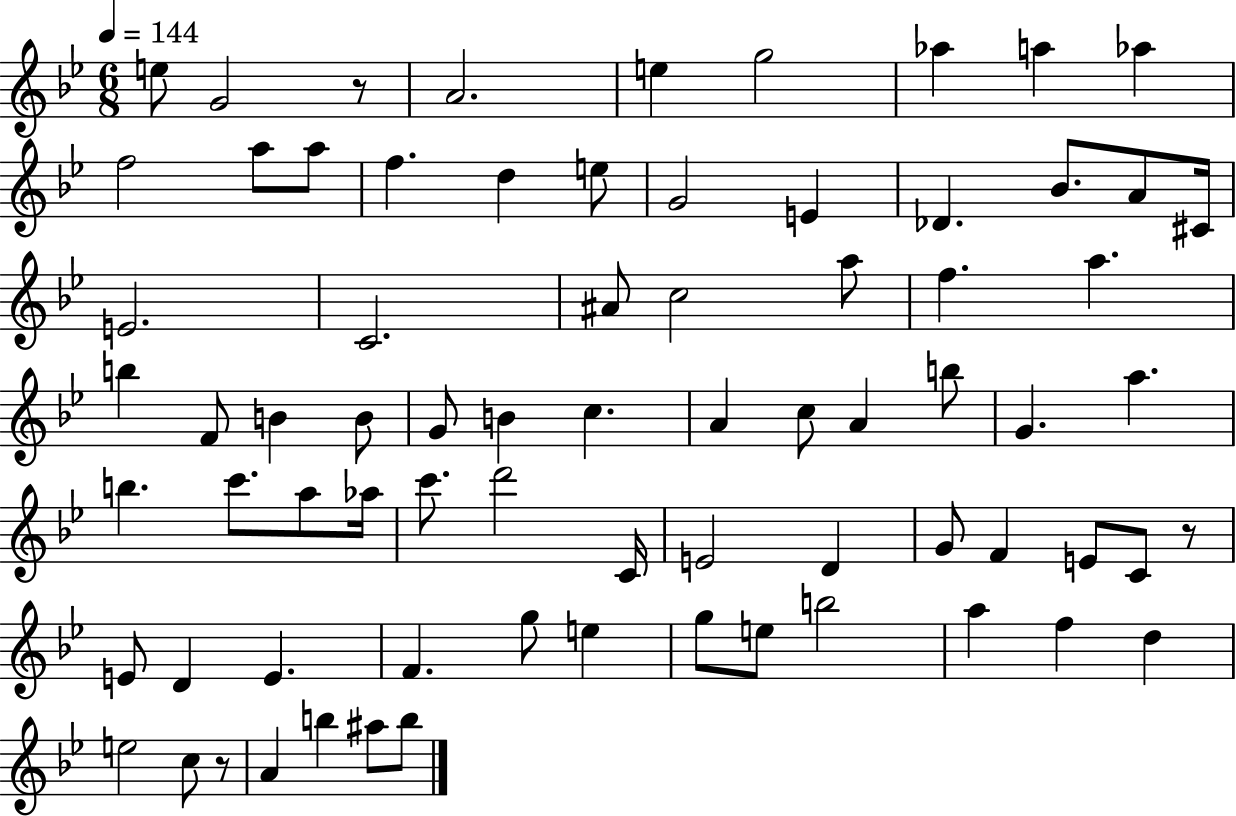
X:1
T:
M:6/8
L:1/8
Q:1/4=144
K:Bb
=e G4 z | A6 | =e2 g4 | _a2 =a2 _a2 |
f4 a a | f3 d2 =e | G4 =E2 | _D3 B3/2 A ^C/2 |
=E6 | C6 | ^A c4 =a | f3 a3 |
=b2 F =B2 =B | G =B2 c3 | A2 c A2 =b | G3 a3 |
=b3 c'3/2 a _a/2 | c'3/2 d'4 C/2 | =E4 D2 | G F2 =E C z |
=E D2 =E3 | F3 g =e2 | g =e =b4 | a2 f2 d2 |
=e4 c z | A2 =b2 ^a =b |]